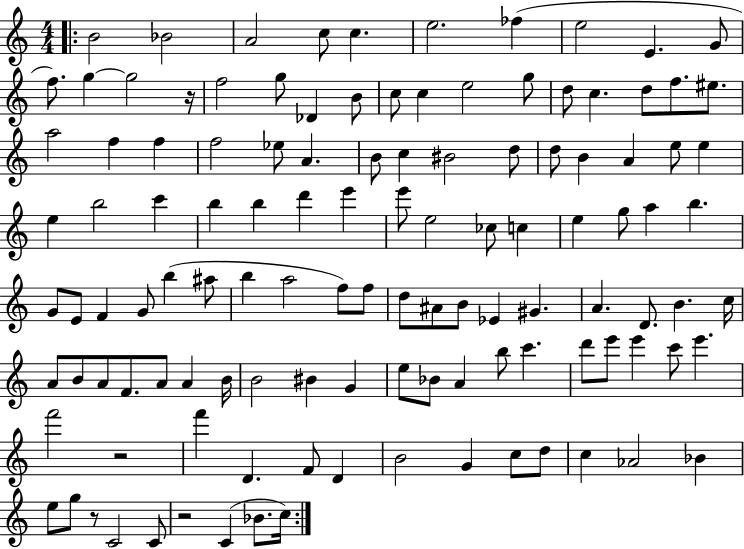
B4/h Bb4/h A4/h C5/e C5/q. E5/h. Fb5/q E5/h E4/q. G4/e F5/e. G5/q G5/h R/s F5/h G5/e Db4/q B4/e C5/e C5/q E5/h G5/e D5/e C5/q. D5/e F5/e. E#5/e. A5/h F5/q F5/q F5/h Eb5/e A4/q. B4/e C5/q B#4/h D5/e D5/e B4/q A4/q E5/e E5/q E5/q B5/h C6/q B5/q B5/q D6/q E6/q E6/e E5/h Cb5/e C5/q E5/q G5/e A5/q B5/q. G4/e E4/e F4/q G4/e B5/q A#5/e B5/q A5/h F5/e F5/e D5/e A#4/e B4/e Eb4/q G#4/q. A4/q. D4/e. B4/q. C5/s A4/e B4/e A4/e F4/e. A4/e A4/q B4/s B4/h B#4/q G4/q E5/e Bb4/e A4/q B5/e C6/q. D6/e E6/e E6/q C6/e E6/q. F6/h R/h F6/q D4/q. F4/e D4/q B4/h G4/q C5/e D5/e C5/q Ab4/h Bb4/q E5/e G5/e R/e C4/h C4/e R/h C4/q Bb4/e. C5/s